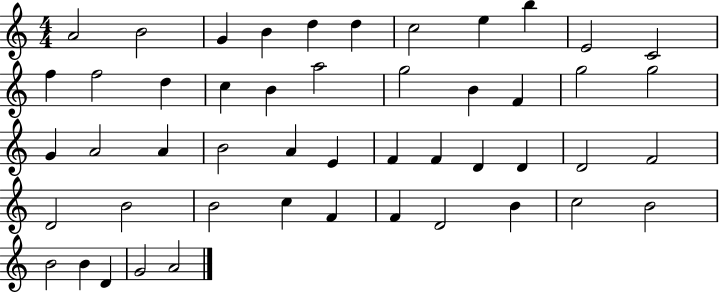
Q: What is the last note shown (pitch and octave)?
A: A4